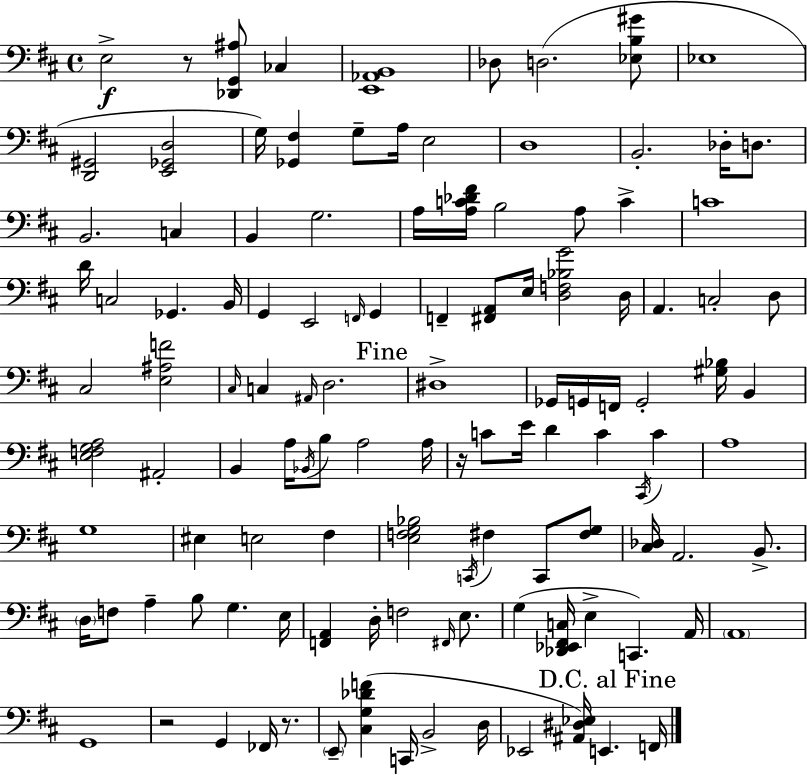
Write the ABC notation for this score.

X:1
T:
M:C
L:1/8
K:D clef=bass
!f!!accent!E,4 z [_D,,G,,^A,] _C,2 | [E,,_A,,B,,]8 | _D, (=D,6 [_E,B,^G] | _E,8 |
[D,,^G,,]4 [E,,_G,,D,]4 | G,/2) [_G,,F,]2 !tenuto!=G, A,/2 E,4 | D,8 | .B,,6 ._D,/2 =D,3/2 |
B,,6 =C,2 | B,,2 G,6 | A,/2 [A,=C_DF]/2 B,4 A, !accent!=C2 | =C8 |
D/2 =C,4 _G,,3 B,,/2 | G,,2 E,,4 {=F,,/2} G,,2 | !tenuto!=F,,2 [^F,,A,,] E,/2 [D,=F,_B,G]4 D,/2 | A,,3 .=C,4 D, |
C,4 [E,^A,=F]4 | {C,/2} =C,2 {^A,,/2} D,6 "^Fine"| !accent!^D,8 | _G,,/2 =G,,/2 =F,,/2 .=G,,4 [^G,_B,]/2 =B,,2 |
[E,=F,G,A,]4 .^A,,4 | B,,2 A,/2 {/_B,,/2} =B, A,4 A,/2 | z/2 =C E/2 D2 =C2 {/^C,,/2} =C2 | A,8 |
G,8 | ^E,2 =E,4 F,2 | [E,=F,G,_B,]4 {/=C,,/2} ^F,2 =C,, [^F,G,] | [C,_D,]/2 A,,6 !accent!B,,3/2 |
D,/2 =F, !tenuto!A,2 B, G,3 E,/2 | [=F,,A,,]2 .D,/2 =F,4 {^F,,/2} E,3/2 | (G,2 [_D,,_E,,F,,=C,]/2 !accent!=E,2 =C,,3) A,,/2 | A,,8 |
G,,8 | z4 G,,2 _F,,/2 z3/2 | !tenuto!E,, ([C,G,_D=F]2 =C,,/2 !accent!B,,4 =D,/2 | _E,,4 [^A,,^D,_E,]/2) =E,,3 =F,,/2 "^D.C. al Fine"|]